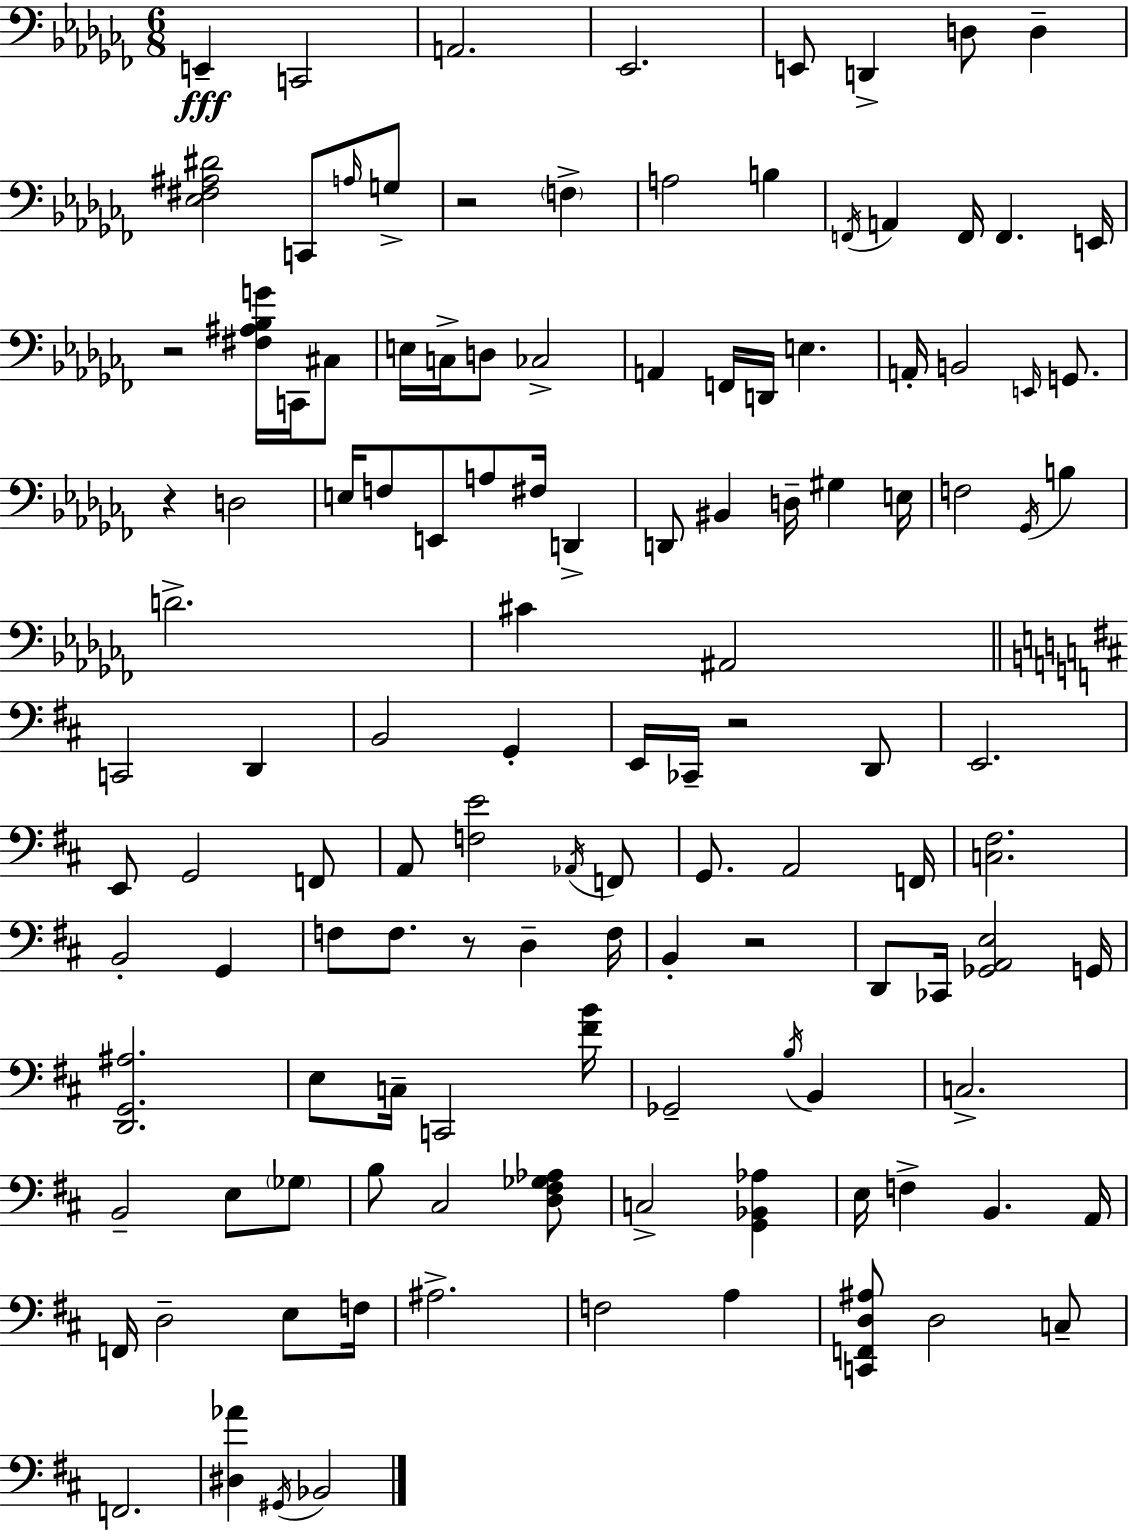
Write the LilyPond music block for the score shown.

{
  \clef bass
  \numericTimeSignature
  \time 6/8
  \key aes \minor
  e,4--\fff c,2 | a,2. | ees,2. | e,8 d,4-> d8 d4-- | \break <ees fis ais dis'>2 c,8 \grace { a16 } g8-> | r2 \parenthesize f4-> | a2 b4 | \acciaccatura { f,16 } a,4 f,16 f,4. e,16 | \break r2 <fis ais bes g'>16 c,16 cis8 | e16 c16-> d8 ces2-> | a,4 f,16 d,16 e4. | a,16-. b,2 \grace { e,16 } g,8. | \break r4 d2 | e16 f8 e,8 a8 fis16 d,4-> | d,8 bis,4 d16-- gis4 e16 | f2 \acciaccatura { ges,16 } b4 | \break d'2.-> | cis'4 ais,2 | \bar "||" \break \key d \major c,2 d,4 | b,2 g,4-. | e,16 ces,16-- r2 d,8 | e,2. | \break e,8 g,2 f,8 | a,8 <f e'>2 \acciaccatura { aes,16 } f,8 | g,8. a,2 f,16 | <c fis>2. | \break b,2-. g,4 | f8 f8. r8 d4-- f16 | b,4-. r2 | d,8 ces,16 <ges, a, e>2 g,16 | \break <d, g, ais>2. | e8 c16-- c,2 <fis' b'>16 | ges,2-- \acciaccatura { b16 } b,4 | c2.-> | \break b,2-- e8 \parenthesize ges8 | b8 cis2 <d fis ges aes>8 | c2-> <g, bes, aes>4 | e16 f4-> b,4. a,16 | \break f,16 d2-- e8 f16 | ais2.-> | f2 a4 | <c, f, d ais>8 d2 c8-- | \break f,2. | <dis aes'>4 \acciaccatura { gis,16 } bes,2 | \bar "|."
}